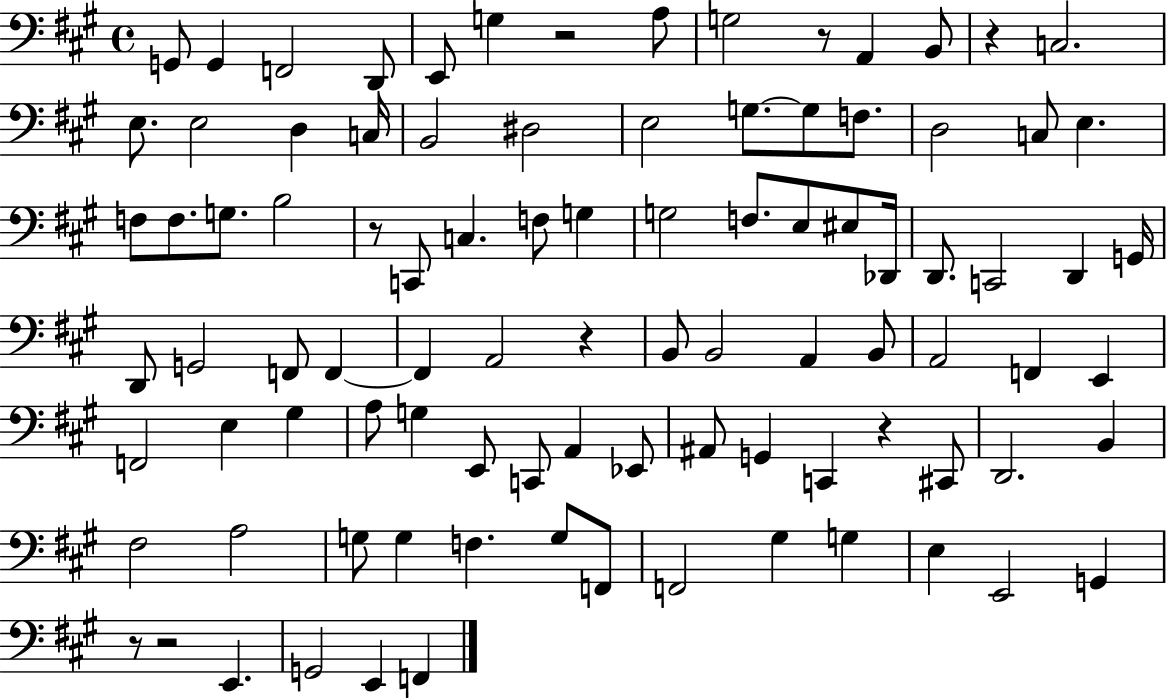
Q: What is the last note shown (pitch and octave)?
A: F2